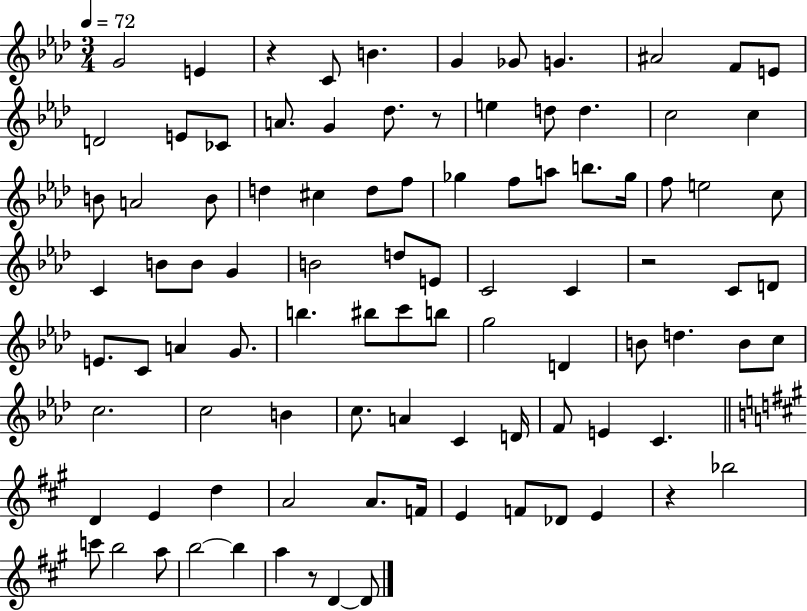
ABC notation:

X:1
T:
M:3/4
L:1/8
Q:1/4=72
K:Ab
G4 =E2 | z2 C =B3 | G2 _G =G3 | ^A4 F =E |
=D4 =E _C | =A3/2 G2 d3/2 z | =e2 =d =d3 | c4 c2 |
=B =A4 =B | =d2 ^c2 =d f | _g2 f =a =b3/2 _g/2 | f =e4 c |
C2 =B =B G2 | =B4 =d =E | C4 C2 | z4 C =D |
=E3/2 C =A2 G3/2 | =b3 ^b c' =b | g4 =D2 | =B =d3 =B c |
c6 | c4 =B2 | c3/2 =A2 C2 =D/2 | F =E2 C3 ||
K:A
D2 E2 d2 | A4 A3/2 =F/2 | E2 =F _D E2 | z2 _b4 |
=c' b4 a | b4- b2 | a2 z D2- D |]